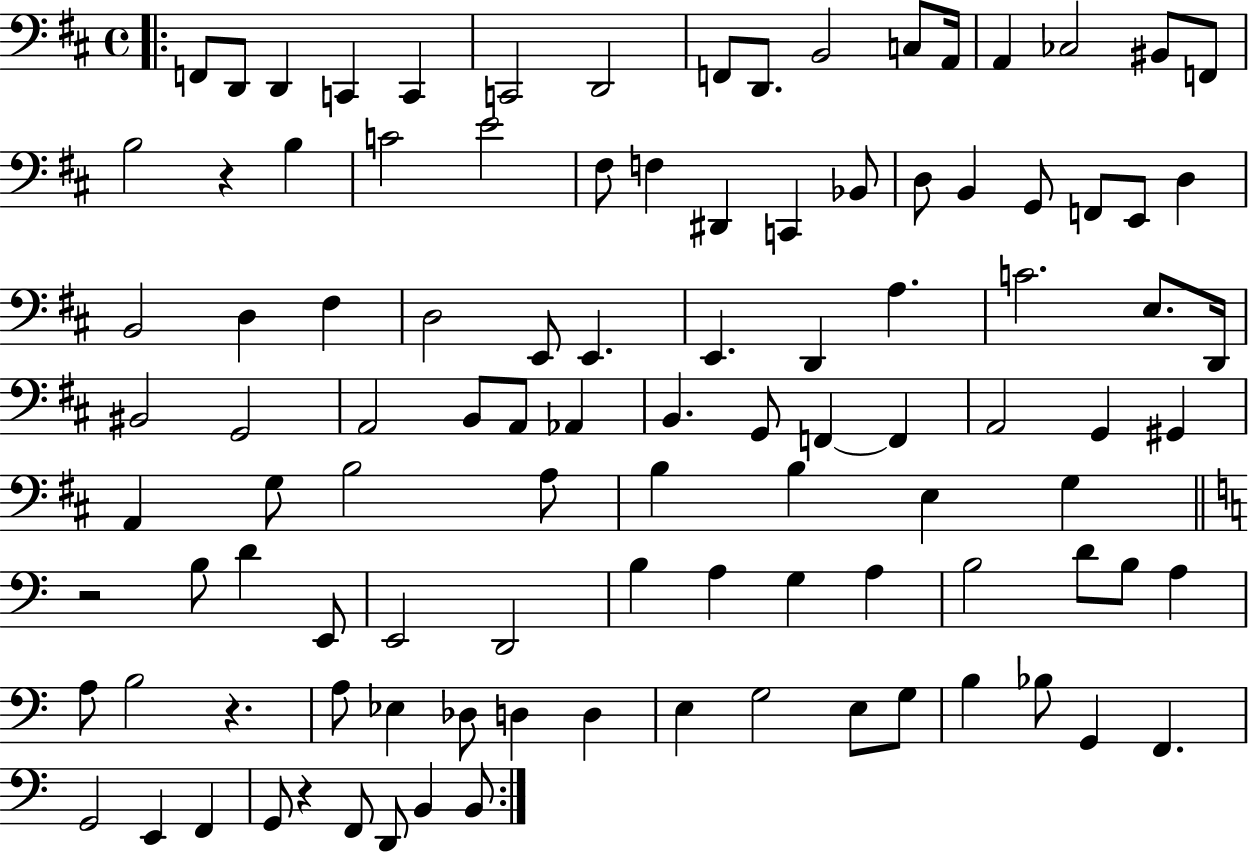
F2/e D2/e D2/q C2/q C2/q C2/h D2/h F2/e D2/e. B2/h C3/e A2/s A2/q Cb3/h B#2/e F2/e B3/h R/q B3/q C4/h E4/h F#3/e F3/q D#2/q C2/q Bb2/e D3/e B2/q G2/e F2/e E2/e D3/q B2/h D3/q F#3/q D3/h E2/e E2/q. E2/q. D2/q A3/q. C4/h. E3/e. D2/s B#2/h G2/h A2/h B2/e A2/e Ab2/q B2/q. G2/e F2/q F2/q A2/h G2/q G#2/q A2/q G3/e B3/h A3/e B3/q B3/q E3/q G3/q R/h B3/e D4/q E2/e E2/h D2/h B3/q A3/q G3/q A3/q B3/h D4/e B3/e A3/q A3/e B3/h R/q. A3/e Eb3/q Db3/e D3/q D3/q E3/q G3/h E3/e G3/e B3/q Bb3/e G2/q F2/q. G2/h E2/q F2/q G2/e R/q F2/e D2/e B2/q B2/e